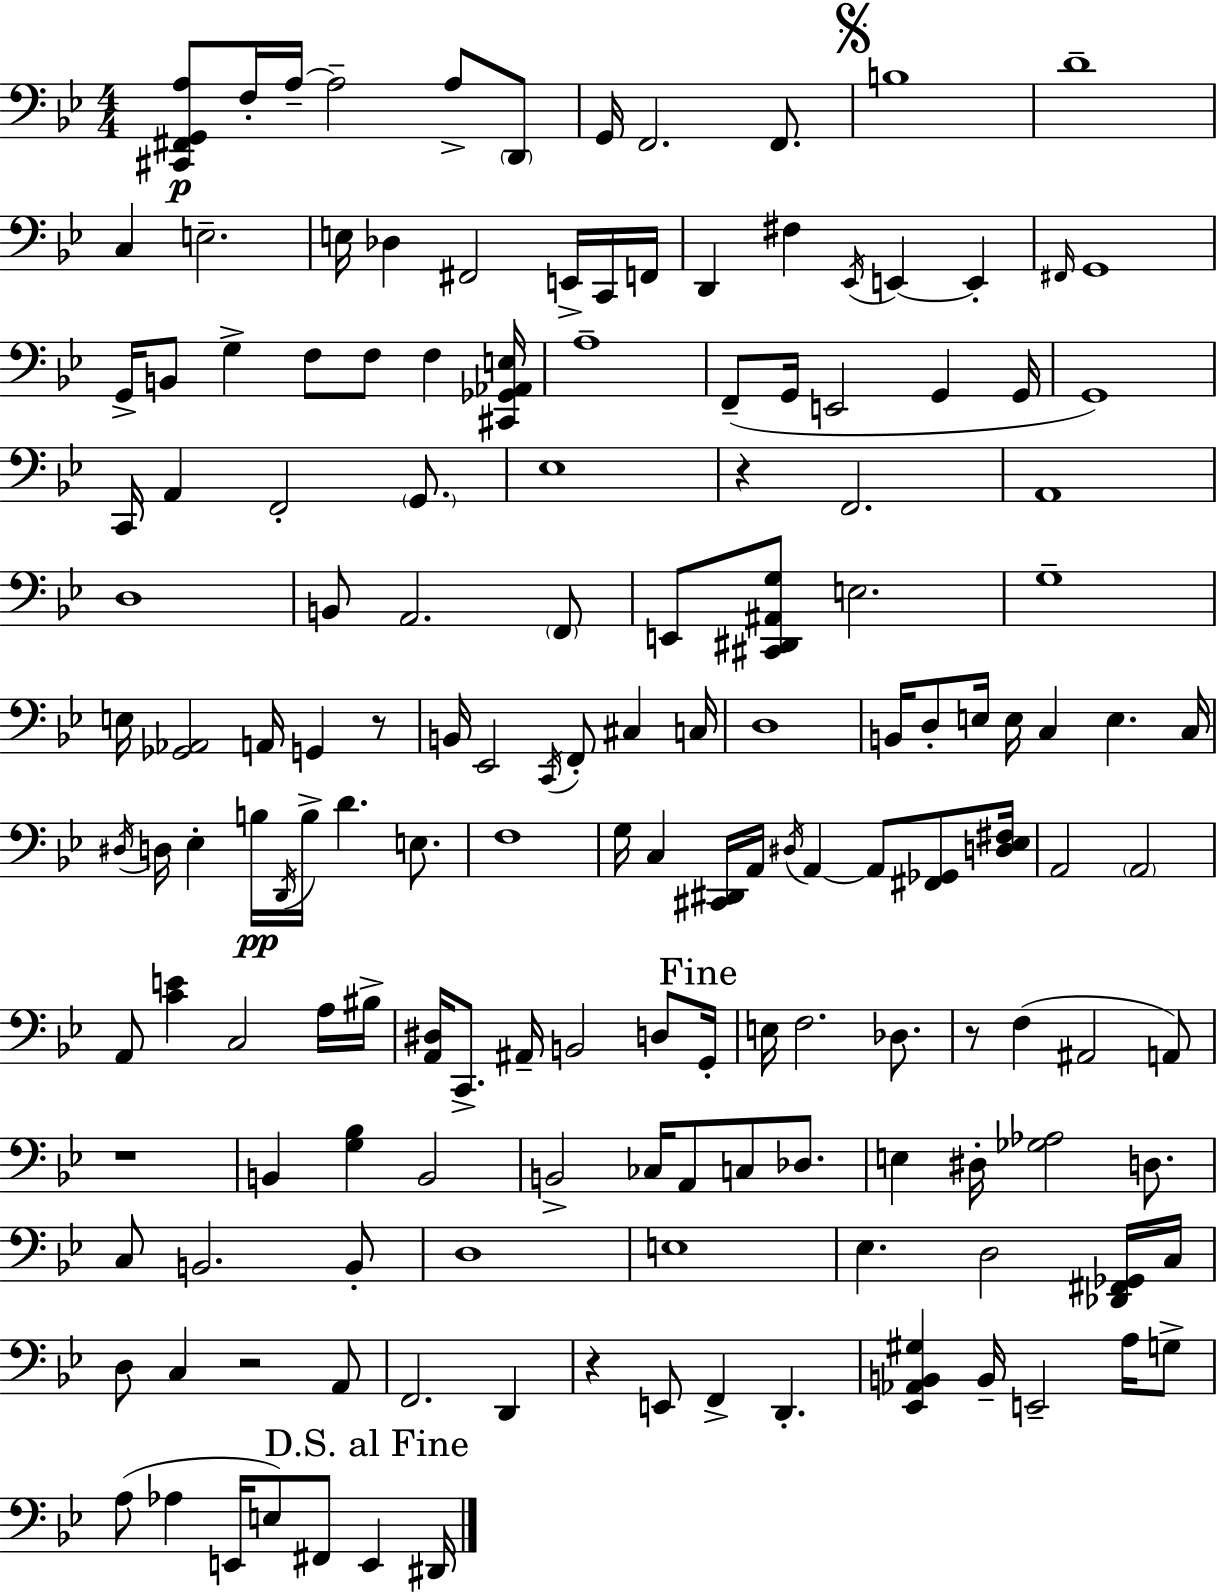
{
  \clef bass
  \numericTimeSignature
  \time 4/4
  \key g \minor
  <cis, fis, g, a>8\p f16-. a16--~ a2-- a8-> \parenthesize d,8 | g,16 f,2. f,8. | \mark \markup { \musicglyph "scripts.segno" } b1 | d'1-- | \break c4 e2.-- | e16 des4 fis,2 e,16-> c,16 f,16 | d,4 fis4 \acciaccatura { ees,16 } e,4~ e,4-. | \grace { fis,16 } g,1 | \break g,16-> b,8 g4-> f8 f8 f4 <cis, ges, aes, e>16 | a1-- | f,8--( g,16 e,2 g,4 g,16 | g,1) | \break c,16 a,4 f,2-. \parenthesize g,8. | ees1 | r4 f,2. | a,1 | \break d1 | b,8 a,2. \parenthesize f,8 | e,8 <cis, dis, ais, g>8 e2. | g1-- | \break e16 <ges, aes,>2 a,16 g,4 r8 | b,16 ees,2 \acciaccatura { c,16 } f,8-. cis4 c16 | d1 | b,16 d8-. e16 e16 c4 e4. c16 | \break \acciaccatura { dis16 } d16 ees4-. b16\pp \acciaccatura { d,16 } b16-> d'4. e8. | f1 | g16 c4 <cis, dis,>16 a,16 \acciaccatura { dis16 } a,4~ a,8 <fis, ges,>8 <d ees fis>16 | a,2 \parenthesize a,2 | \break a,8 <c' e'>4 c2 a16 bis16-> | <a, dis>16 c,8.-> ais,16-- b,2 d8 g,16-. | \once \override Score.RehearsalMark.break-visibility = #begin-of-line-invisible \once \override Score.RehearsalMark.self-alignment-X = #RIGHT \mark "Fine" e16 f2. des8. | r8 f4( ais,2 a,8) | \break r1 | b,4 <g bes>4 b,2 | b,2-> ces16 a,8 c8 des8. | e4 dis16-. <ges aes>2 d8. | \break c8 b,2. b,8-. | d1 | e1 | ees4. d2 <des, fis, ges,>16 c16 | \break d8 c4 r2 a,8 | f,2. d,4 | r4 e,8 f,4-> d,4.-. | <ees, aes, b, gis>4 b,16-- e,2-- a16 g8-> | \break a8( aes4 e,16 e8) fis,8 e,4 dis,16 | \once \override Score.RehearsalMark.break-visibility = #begin-of-line-invisible \once \override Score.RehearsalMark.self-alignment-X = #RIGHT \mark "D.S. al Fine" \bar "|."
}